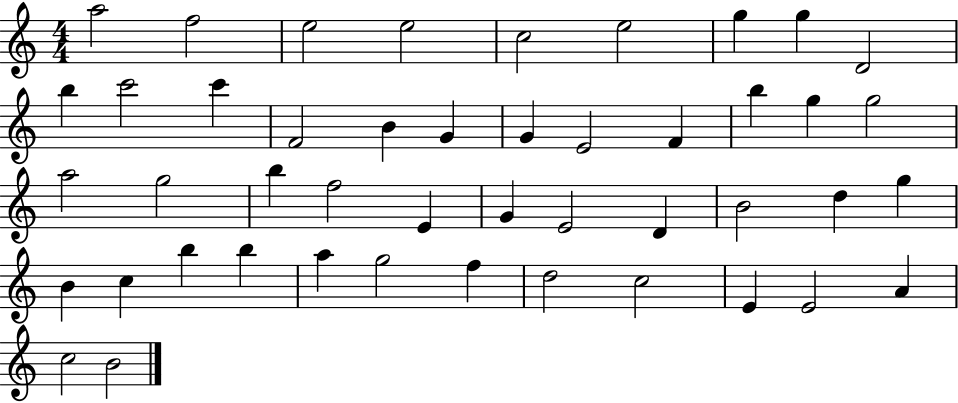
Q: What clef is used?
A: treble